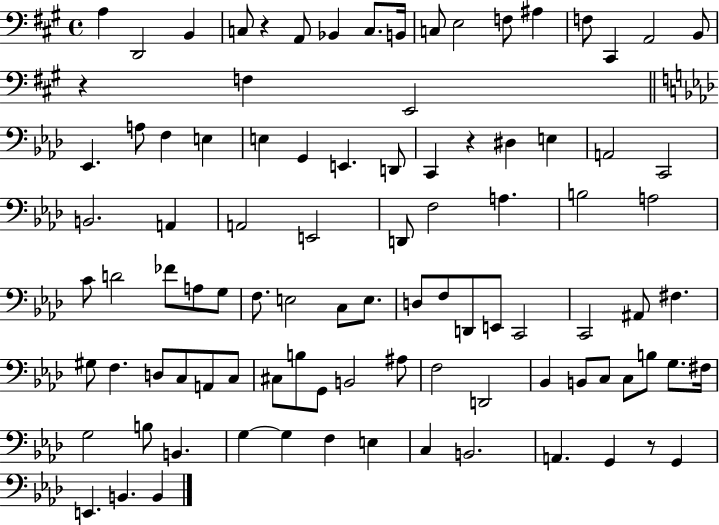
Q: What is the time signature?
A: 4/4